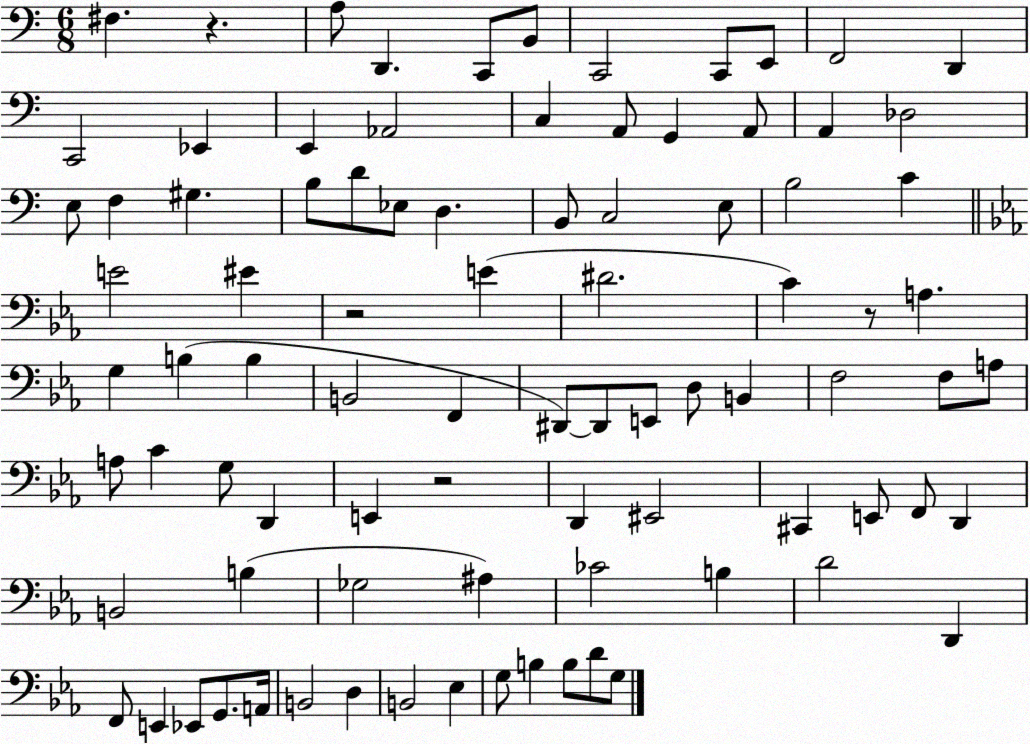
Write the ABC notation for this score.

X:1
T:
M:6/8
L:1/8
K:C clef=bass
^F,3 z3 | A, D,,3 C,, B,, | C,,4 C,, E,, | F,,4 D,,2 |
C,,4 _E,,2 | E,,2 _A,,4 | C,2 A,, G,,2 A,, | A,,2 _D,4 |
E, F,2 ^G,3 | B, D _E, D,3 | B,, C,4 E, | B,4 C2 ||
K:Eb clef=bass
=E4 ^E2 | z4 (=E2 | ^D6 | C2) z =A,3 |
G,2 (=B,2 =B,2 | =B,,4 F,,2 | ^D,,-) ^D,, =E,, =D, =B,,2 | F,4 F, =A, |
=A, C2 G, D,,2 | =E,,2 z4 | D,,2 ^E,,4 | ^C,,2 =E,, F,, D,,2 |
=B,,4 (=B,2 | _G,4 ^A,2) | _C4 =B,2 | D4 D,,2 |
F,, =E,,2 _E,, G,,3/2 =A,,/2 | =B,,4 D,2 | =B,,4 E,2 | G, =B,2 =B, D G, |]